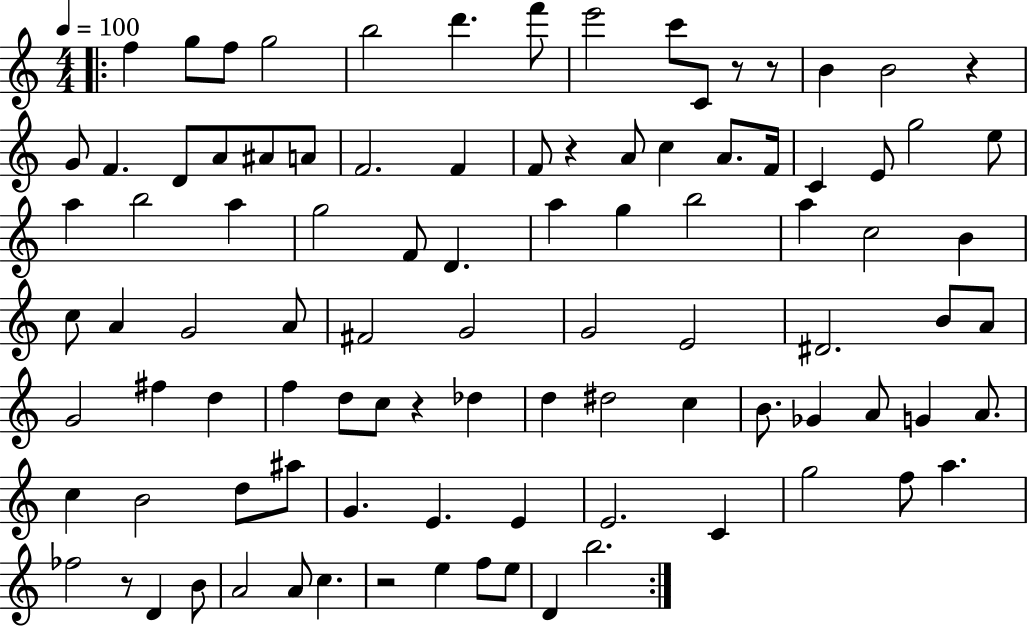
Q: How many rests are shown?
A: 7